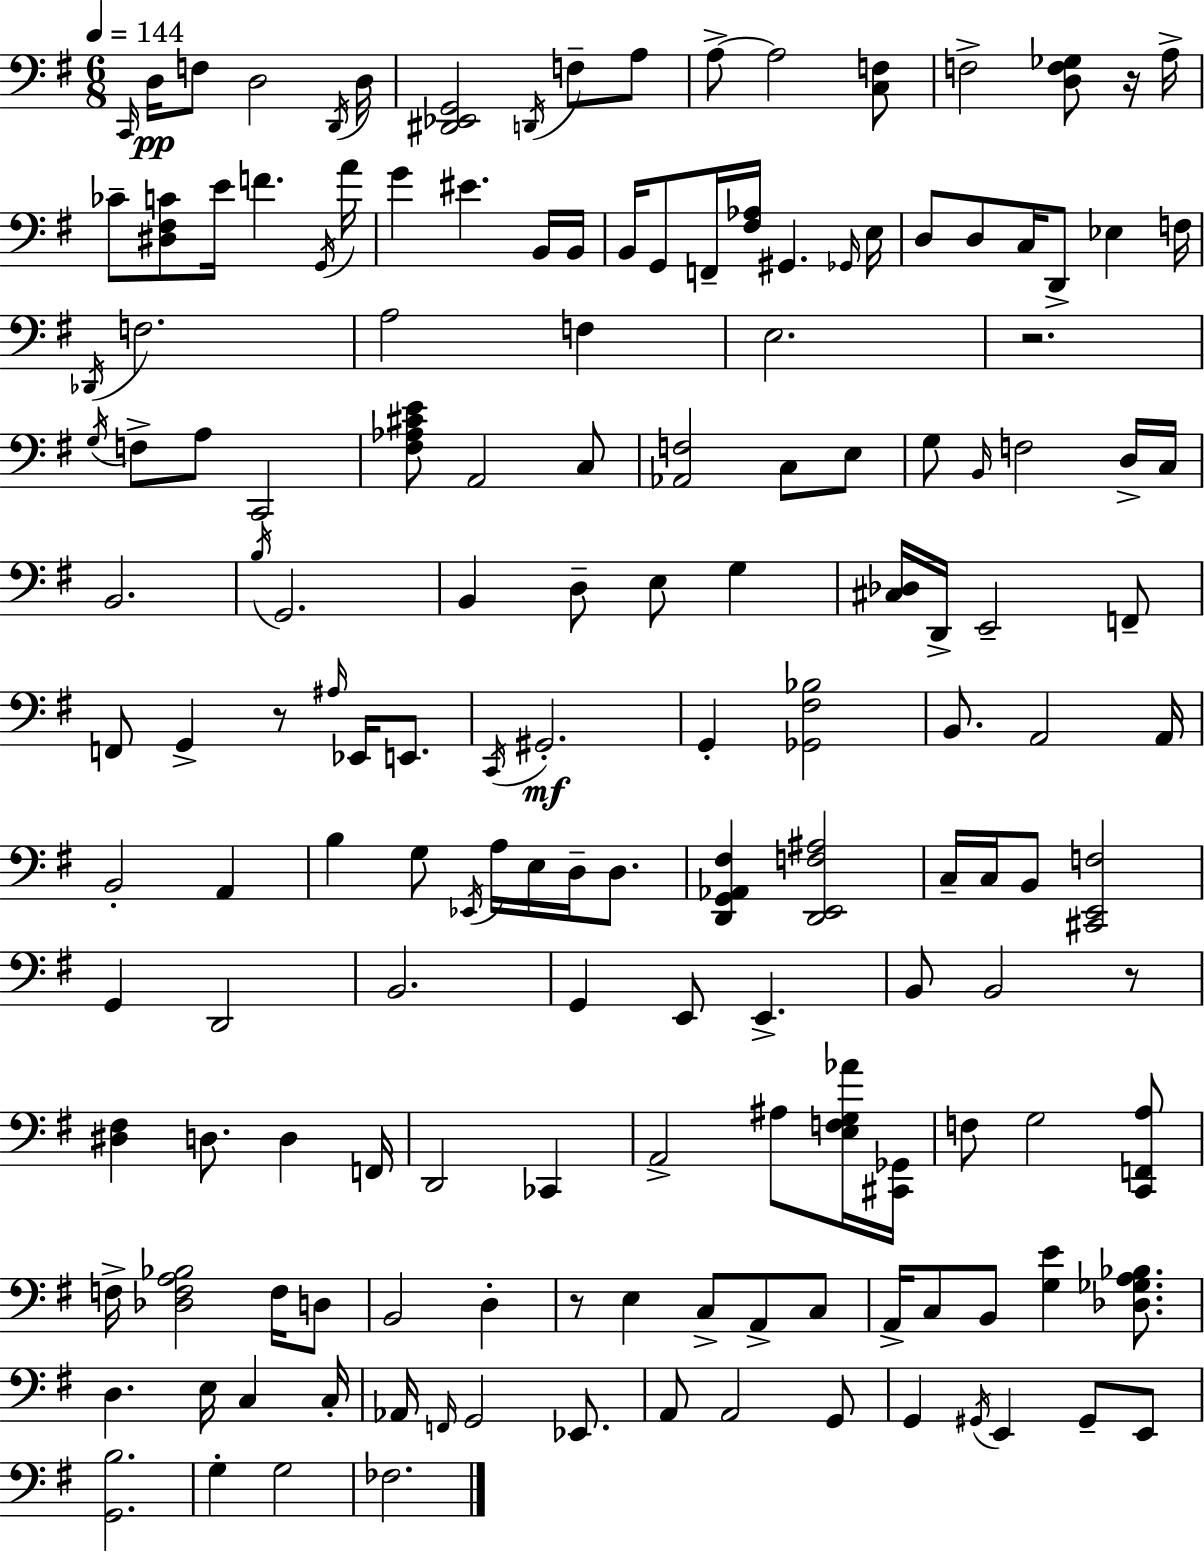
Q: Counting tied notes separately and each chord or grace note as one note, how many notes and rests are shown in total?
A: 158